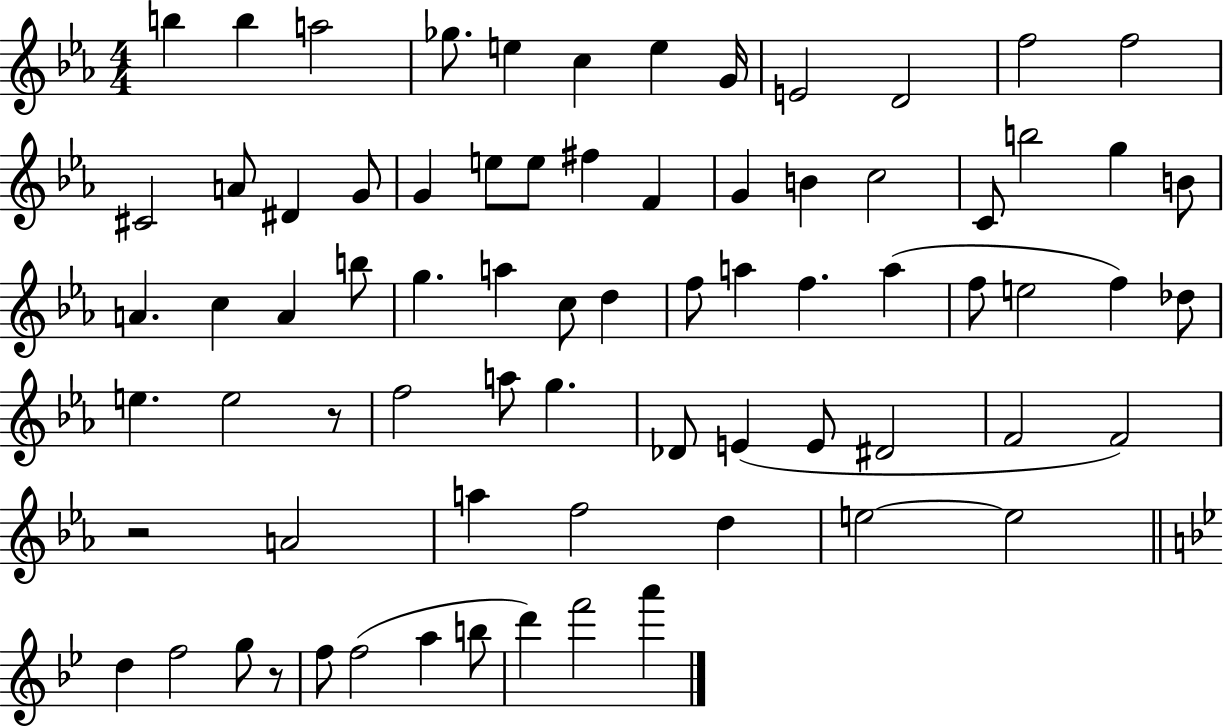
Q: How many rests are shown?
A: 3